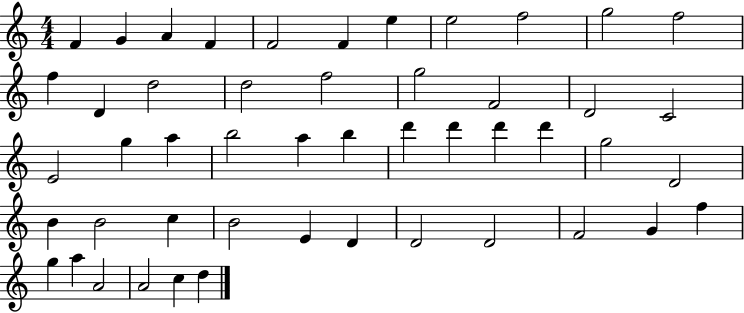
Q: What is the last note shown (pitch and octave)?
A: D5